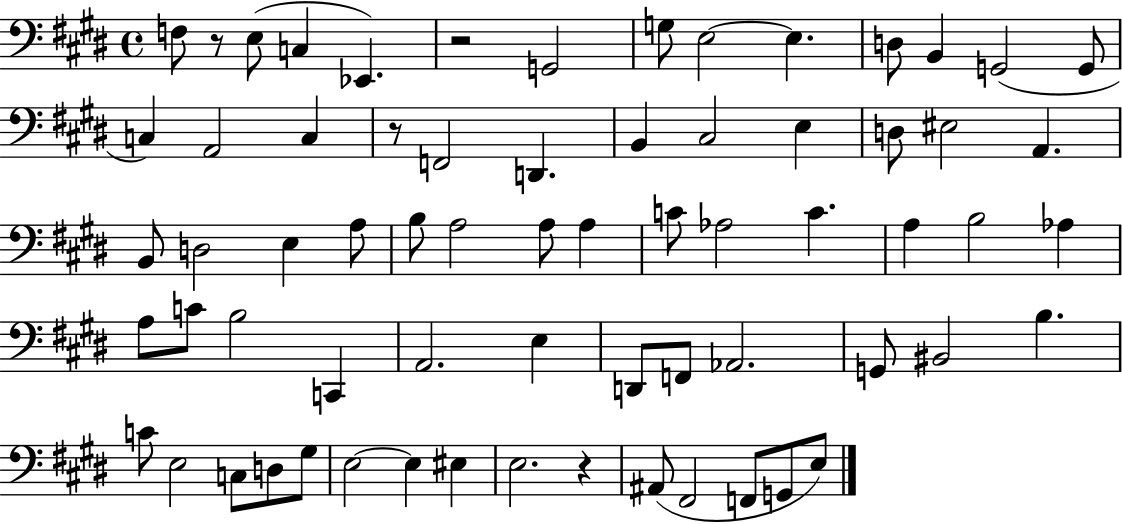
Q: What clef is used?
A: bass